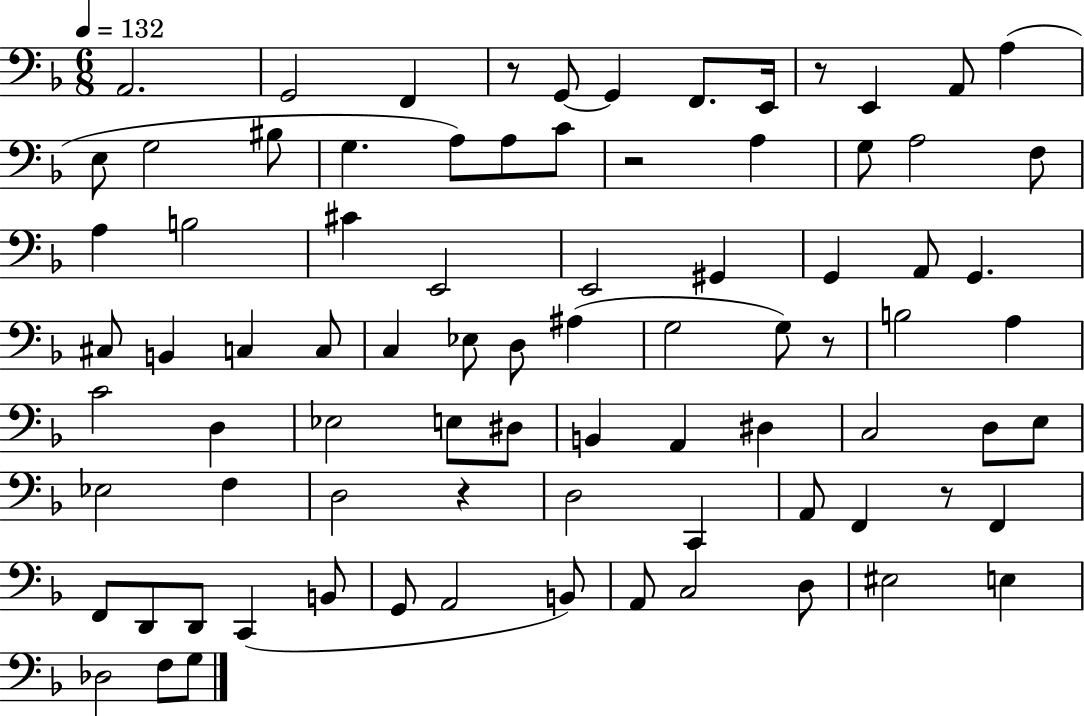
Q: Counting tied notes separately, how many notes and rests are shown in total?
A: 83